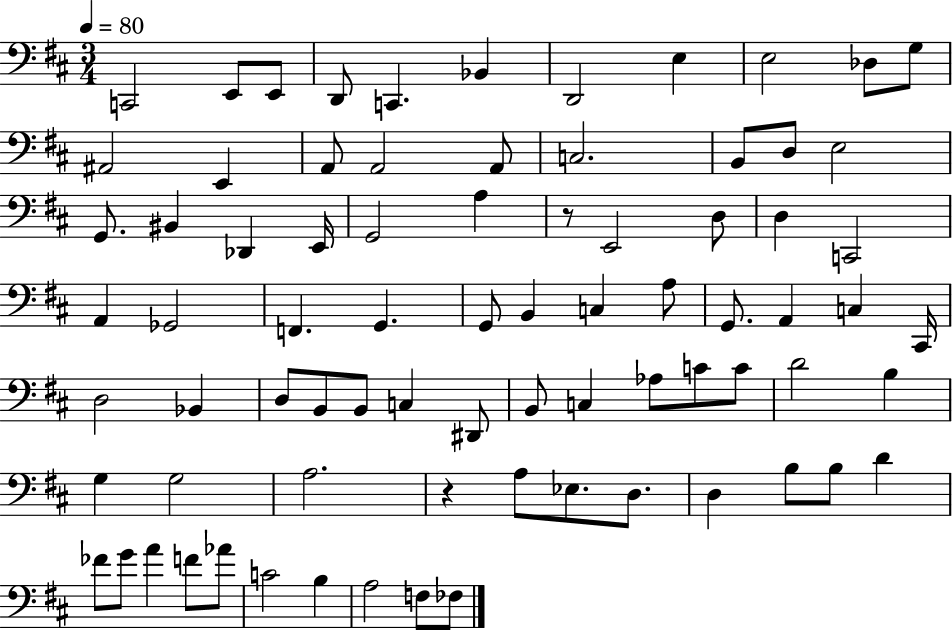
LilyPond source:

{
  \clef bass
  \numericTimeSignature
  \time 3/4
  \key d \major
  \tempo 4 = 80
  c,2 e,8 e,8 | d,8 c,4. bes,4 | d,2 e4 | e2 des8 g8 | \break ais,2 e,4 | a,8 a,2 a,8 | c2. | b,8 d8 e2 | \break g,8. bis,4 des,4 e,16 | g,2 a4 | r8 e,2 d8 | d4 c,2 | \break a,4 ges,2 | f,4. g,4. | g,8 b,4 c4 a8 | g,8. a,4 c4 cis,16 | \break d2 bes,4 | d8 b,8 b,8 c4 dis,8 | b,8 c4 aes8 c'8 c'8 | d'2 b4 | \break g4 g2 | a2. | r4 a8 ees8. d8. | d4 b8 b8 d'4 | \break fes'8 g'8 a'4 f'8 aes'8 | c'2 b4 | a2 f8 fes8 | \bar "|."
}